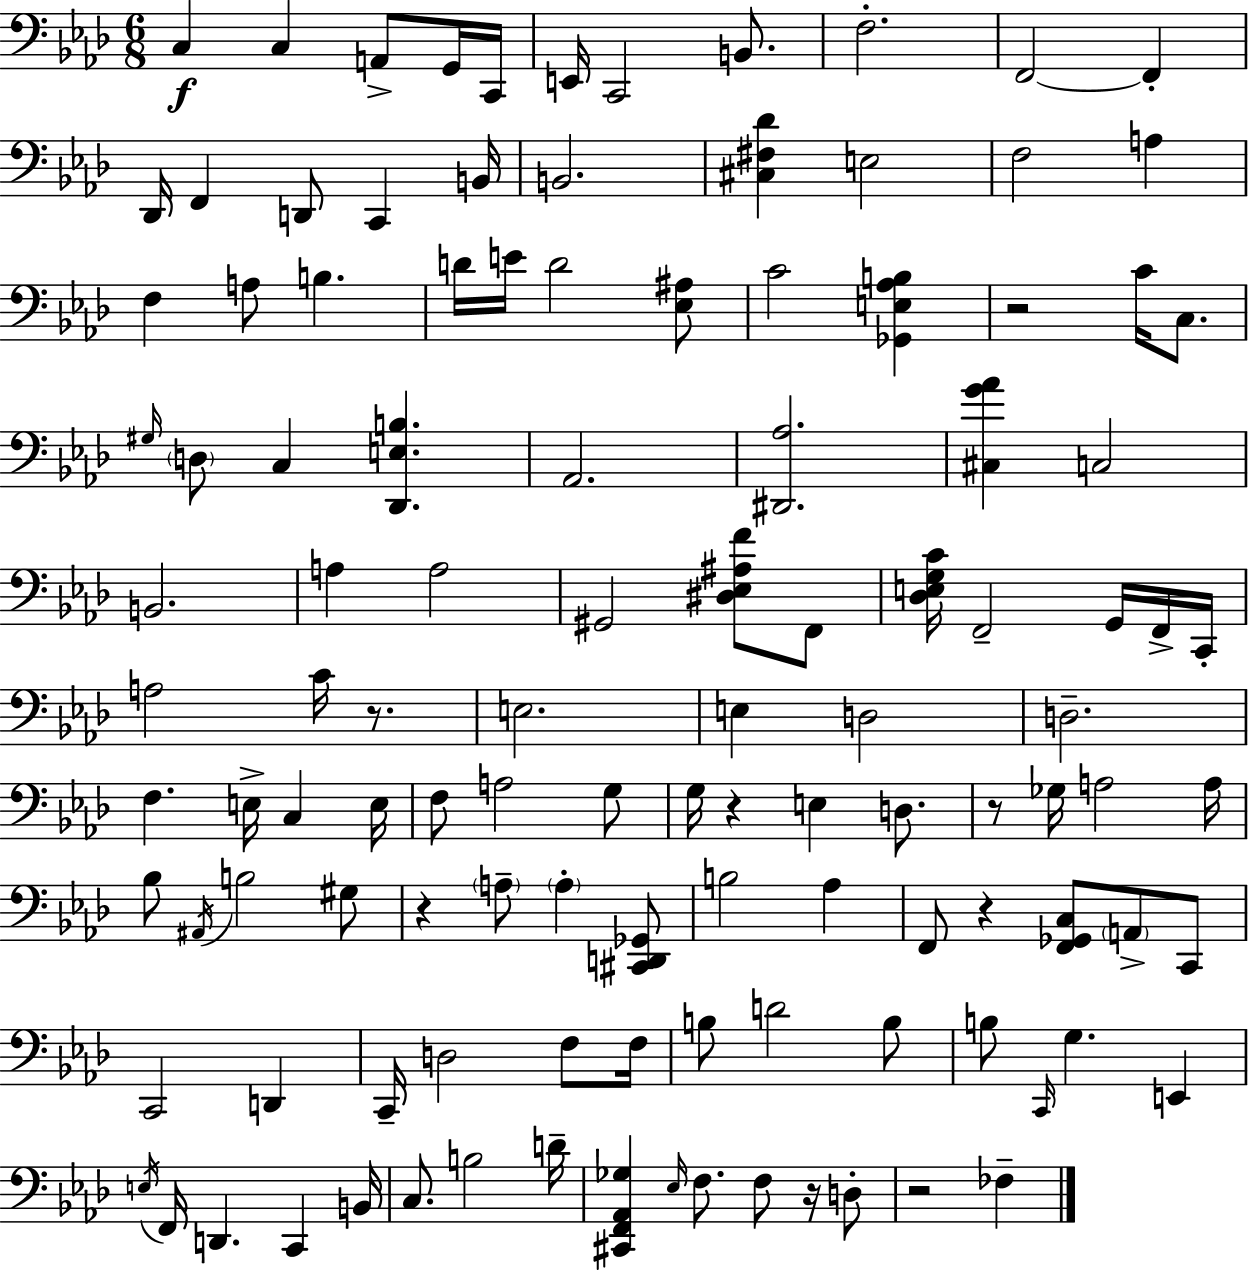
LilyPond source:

{
  \clef bass
  \numericTimeSignature
  \time 6/8
  \key aes \major
  c4\f c4 a,8-> g,16 c,16 | e,16 c,2 b,8. | f2.-. | f,2~ f,4-. | \break des,16 f,4 d,8 c,4 b,16 | b,2. | <cis fis des'>4 e2 | f2 a4 | \break f4 a8 b4. | d'16 e'16 d'2 <ees ais>8 | c'2 <ges, e aes b>4 | r2 c'16 c8. | \break \grace { gis16 } \parenthesize d8 c4 <des, e b>4. | aes,2. | <dis, aes>2. | <cis g' aes'>4 c2 | \break b,2. | a4 a2 | gis,2 <dis ees ais f'>8 f,8 | <des e g c'>16 f,2-- g,16 f,16-> c,16-. | \break a2 c'16 r8. | e2. | e4 d2 | d2.-- | \break f4. e16-> c4 e16 | f8 a2 g8 | g16 r4 e4 d8. | r8 ges16 a2 a16 | \break bes8 \acciaccatura { ais,16 } b2 gis8 | r4 \parenthesize a8-- \parenthesize a4-. <cis, d, ges,>8 | b2 aes4 | f,8 r4 <f, ges, c>8 \parenthesize a,8-> c,8 | \break c,2 d,4 | c,16-- d2 f8 f16 | b8 d'2 b8 | b8 \grace { c,16 } g4. e,4 | \break \acciaccatura { e16 } f,16 d,4. c,4 b,16 | c8. b2 d'16-- | <cis, f, aes, ges>4 \grace { ees16 } f8. f8 r16 d8-. | r2 fes4-- | \break \bar "|."
}